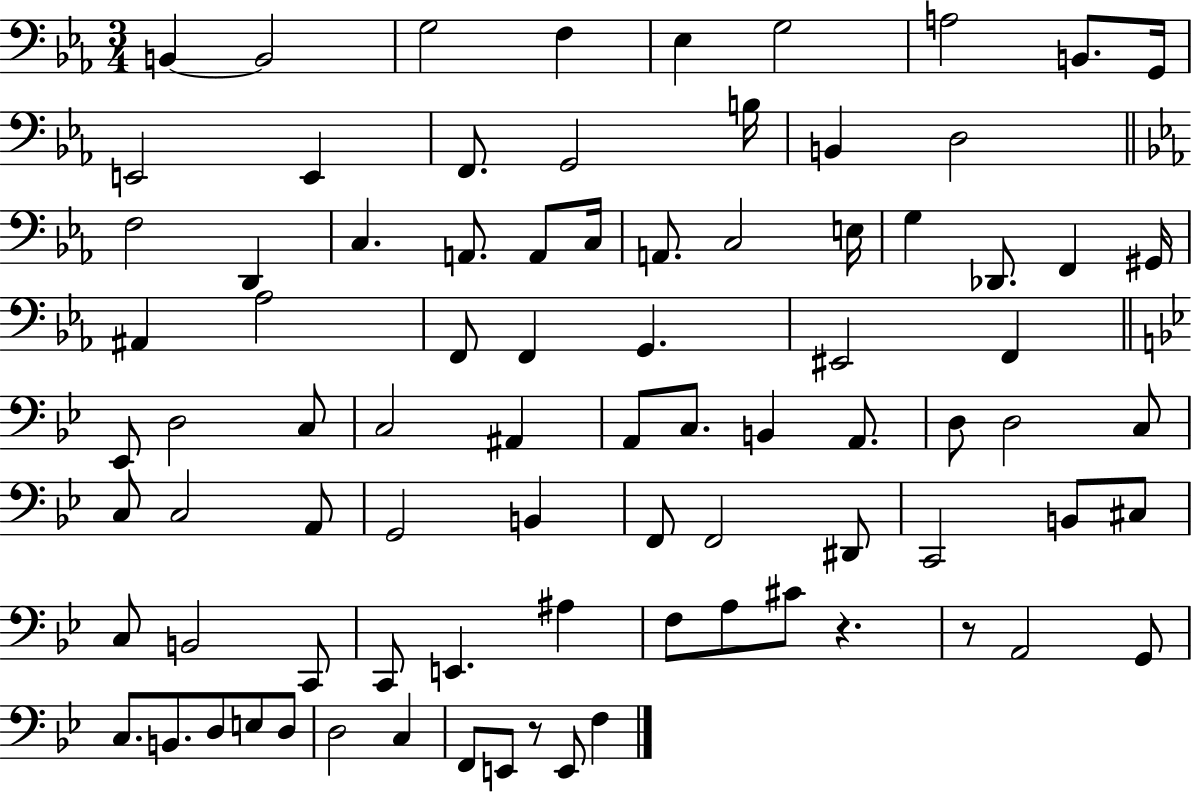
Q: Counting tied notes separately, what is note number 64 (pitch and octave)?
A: E2